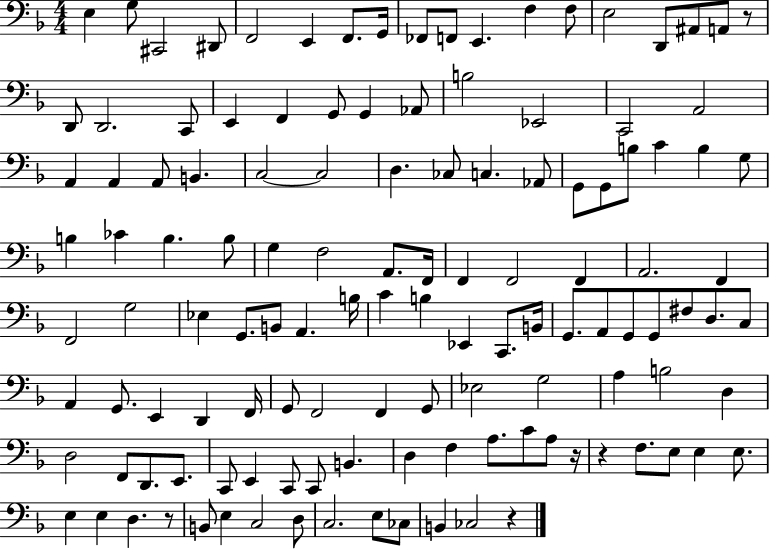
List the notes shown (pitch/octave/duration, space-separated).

E3/q G3/e C#2/h D#2/e F2/h E2/q F2/e. G2/s Fb2/e F2/e E2/q. F3/q F3/e E3/h D2/e A#2/e A2/e R/e D2/e D2/h. C2/e E2/q F2/q G2/e G2/q Ab2/e B3/h Eb2/h C2/h A2/h A2/q A2/q A2/e B2/q. C3/h C3/h D3/q. Cb3/e C3/q. Ab2/e G2/e G2/e B3/e C4/q B3/q G3/e B3/q Cb4/q B3/q. B3/e G3/q F3/h A2/e. F2/s F2/q F2/h F2/q A2/h. F2/q F2/h G3/h Eb3/q G2/e. B2/e A2/q. B3/s C4/q B3/q Eb2/q C2/e. B2/s G2/e. A2/e G2/e G2/e F#3/e D3/e. C3/e A2/q G2/e. E2/q D2/q F2/s G2/e F2/h F2/q G2/e Eb3/h G3/h A3/q B3/h D3/q D3/h F2/e D2/e. E2/e. C2/e E2/q C2/e C2/e B2/q. D3/q F3/q A3/e. C4/e A3/e R/s R/q F3/e. E3/e E3/q E3/e. E3/q E3/q D3/q. R/e B2/e E3/q C3/h D3/e C3/h. E3/e Cb3/e B2/q Cb3/h R/q